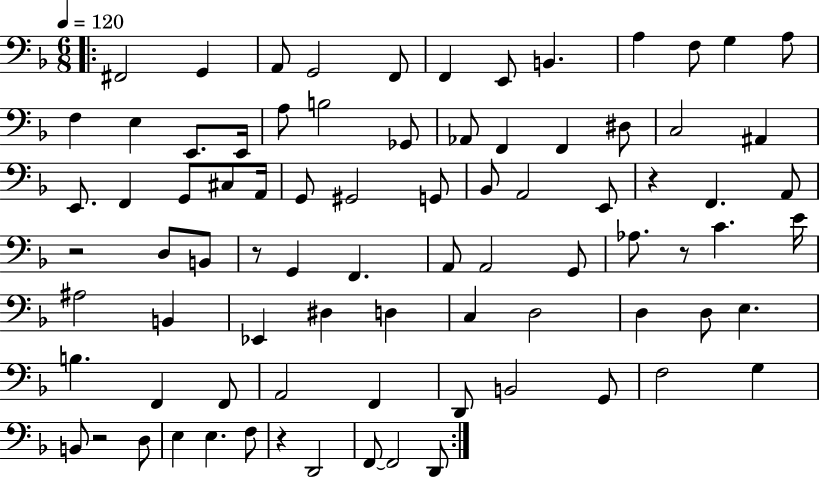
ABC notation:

X:1
T:
M:6/8
L:1/8
Q:1/4=120
K:F clef=bass
|: ^F,,4 G,,2 | A,, G,,4 F,, | F,,2 E,, =B,,3 | A,2 F, G,2 A, |
F,2 E,2 E,,3/2 E,,/2 | A, =B,4 _G,, | _A,, F,,2 F,,2 ^D, | C,4 ^A,,2 |
E,,3/2 F,,2 G,, ^C, A,,/2 | G,, ^G,,4 =G,, | B,, A,,4 E,, | z2 F,,3 A,, |
z4 D, =B,, | z G,,2 F,,3 | A,, A,,4 G,, | _A,3/2 z C3 E/2 |
^A,4 =B,,2 | _E,,2 ^D,2 =D,2 | C,2 D,4 | D,2 D, E,3 |
=B,3 F,,2 F,, | A,,4 F,,2 | D,, =B,,4 G,, | F,4 G,2 |
=B,, z4 D, | E,2 E,3 F, | z2 D,,4 | F,,- F,,4 D,, :|